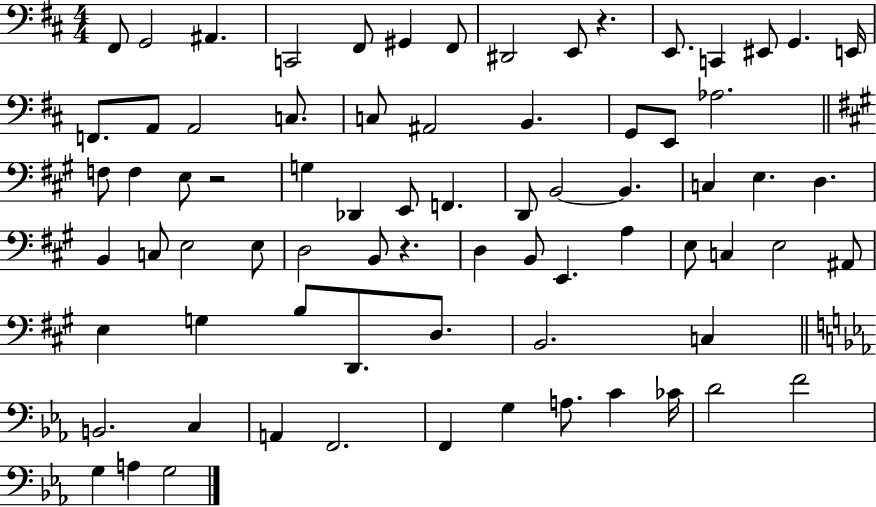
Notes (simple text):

F#2/e G2/h A#2/q. C2/h F#2/e G#2/q F#2/e D#2/h E2/e R/q. E2/e. C2/q E#2/e G2/q. E2/s F2/e. A2/e A2/h C3/e. C3/e A#2/h B2/q. G2/e E2/e Ab3/h. F3/e F3/q E3/e R/h G3/q Db2/q E2/e F2/q. D2/e B2/h B2/q. C3/q E3/q. D3/q. B2/q C3/e E3/h E3/e D3/h B2/e R/q. D3/q B2/e E2/q. A3/q E3/e C3/q E3/h A#2/e E3/q G3/q B3/e D2/e. D3/e. B2/h. C3/q B2/h. C3/q A2/q F2/h. F2/q G3/q A3/e. C4/q Cb4/s D4/h F4/h G3/q A3/q G3/h